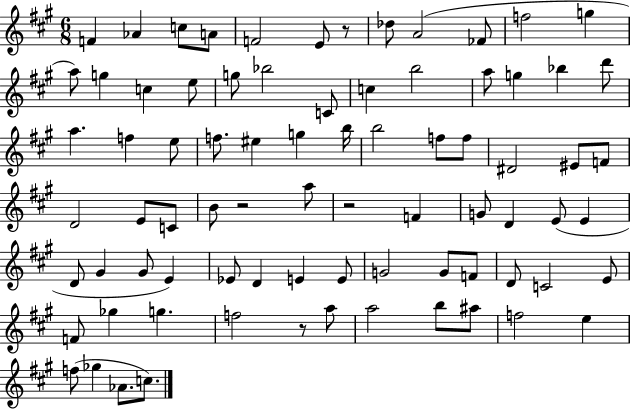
X:1
T:
M:6/8
L:1/8
K:A
=F2 _A2 =c =A | =F4 E z | _d (A4 _F | =f4 =g2 |
a) =g2 =c2 e | =g _b4 =C | =c2 b4 | a =g2 _b2 d' |
a3 =f2 e | =f3/2 ^e2 =g2 b/2 | b4 =f =f | ^D4 ^E =F |
D4 E =C | B z4 a | z4 =F2 | =G D2 (E E2 |
D G2 G E2) | _E D2 =E2 =E | =G4 =G =F | D =C4 E |
=F _g2 =g3 | =f4 z a | a4 b ^a | =f4 e2 |
(=f _g2 _A3/2 =c3/2) |]